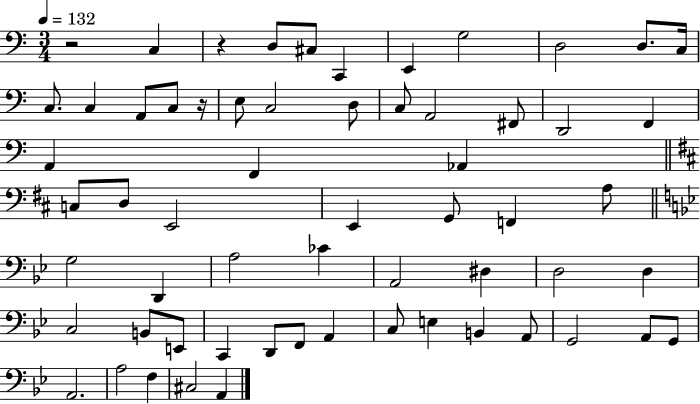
R/h C3/q R/q D3/e C#3/e C2/q E2/q G3/h D3/h D3/e. C3/s C3/e. C3/q A2/e C3/e R/s E3/e C3/h D3/e C3/e A2/h F#2/e D2/h F2/q A2/q F2/q Ab2/q C3/e D3/e E2/h E2/q G2/e F2/q A3/e G3/h D2/q A3/h Cb4/q A2/h D#3/q D3/h D3/q C3/h B2/e E2/e C2/q D2/e F2/e A2/q C3/e E3/q B2/q A2/e G2/h A2/e G2/e A2/h. A3/h F3/q C#3/h A2/q